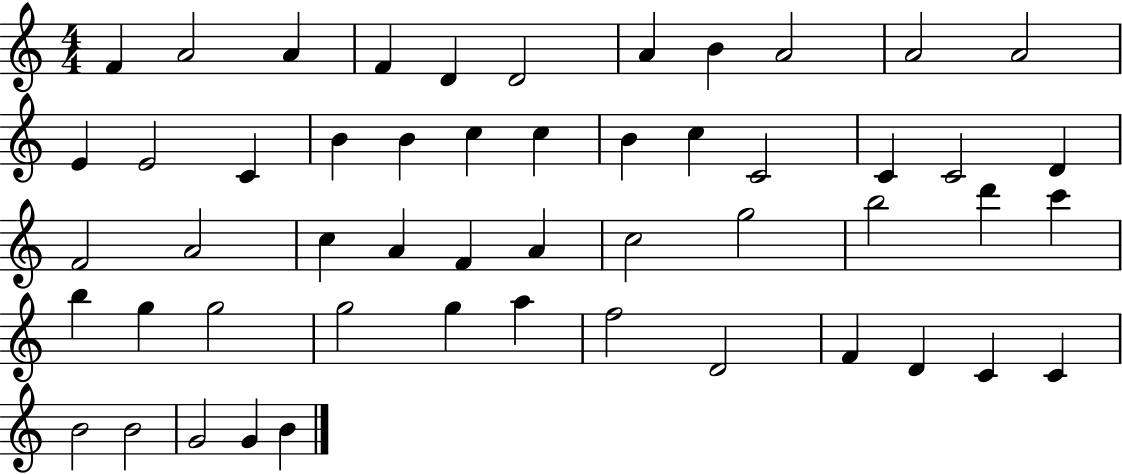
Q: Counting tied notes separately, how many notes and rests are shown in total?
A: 52